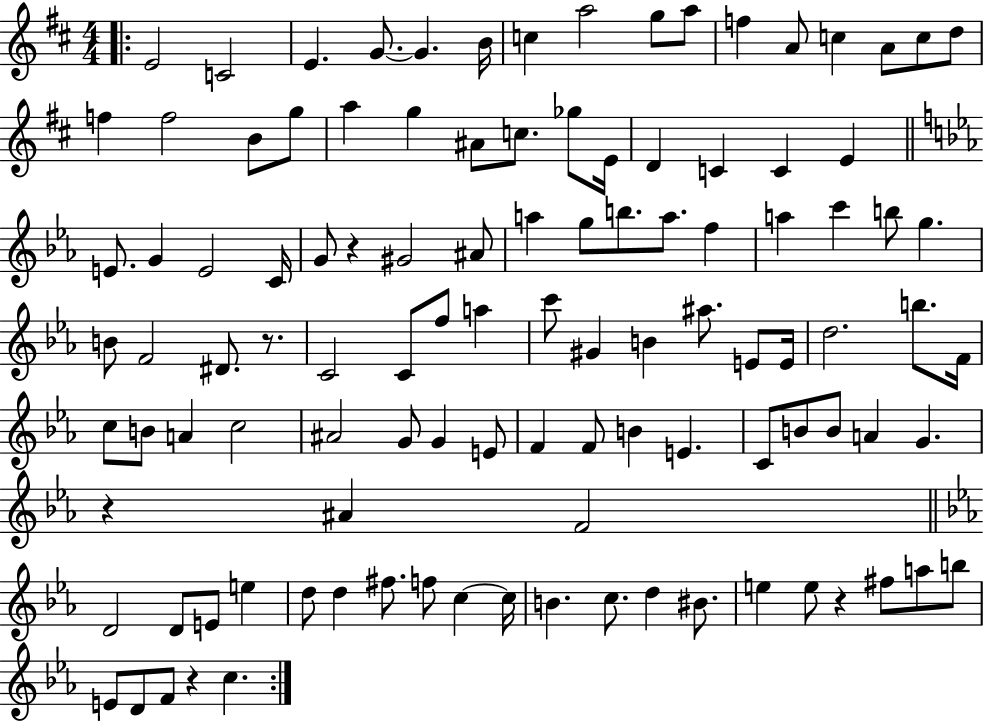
{
  \clef treble
  \numericTimeSignature
  \time 4/4
  \key d \major
  \repeat volta 2 { \bar ".|:" e'2 c'2 | e'4. g'8.~ g'4. b'16 | c''4 a''2 g''8 a''8 | f''4 a'8 c''4 a'8 c''8 d''8 | \break f''4 f''2 b'8 g''8 | a''4 g''4 ais'8 c''8. ges''8 e'16 | d'4 c'4 c'4 e'4 | \bar "||" \break \key c \minor e'8. g'4 e'2 c'16 | g'8 r4 gis'2 ais'8 | a''4 g''8 b''8. a''8. f''4 | a''4 c'''4 b''8 g''4. | \break b'8 f'2 dis'8. r8. | c'2 c'8 f''8 a''4 | c'''8 gis'4 b'4 ais''8. e'8 e'16 | d''2. b''8. f'16 | \break c''8 b'8 a'4 c''2 | ais'2 g'8 g'4 e'8 | f'4 f'8 b'4 e'4. | c'8 b'8 b'8 a'4 g'4. | \break r4 ais'4 f'2 | \bar "||" \break \key ees \major d'2 d'8 e'8 e''4 | d''8 d''4 fis''8. f''8 c''4~ c''16 | b'4. c''8. d''4 bis'8. | e''4 e''8 r4 fis''8 a''8 b''8 | \break e'8 d'8 f'8 r4 c''4. | }
}